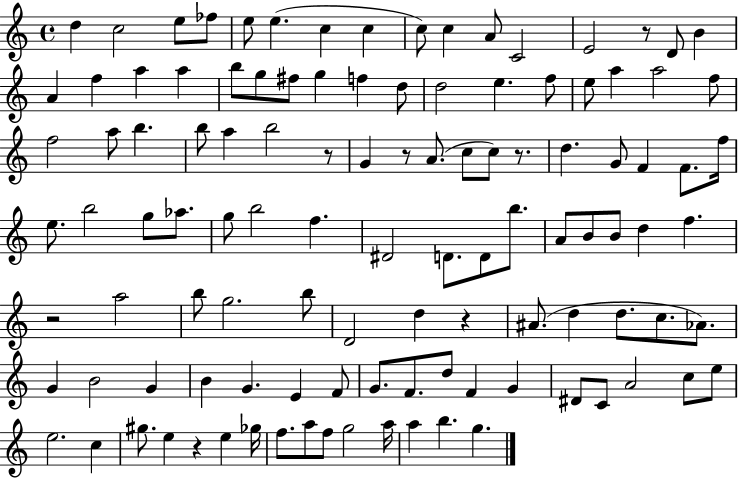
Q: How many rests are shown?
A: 7